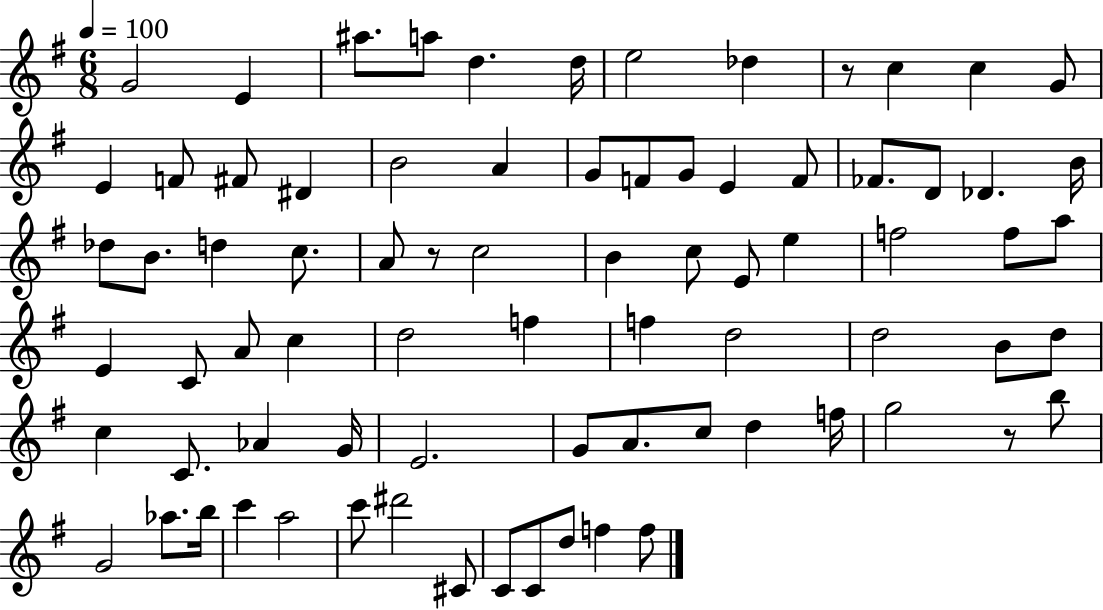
G4/h E4/q A#5/e. A5/e D5/q. D5/s E5/h Db5/q R/e C5/q C5/q G4/e E4/q F4/e F#4/e D#4/q B4/h A4/q G4/e F4/e G4/e E4/q F4/e Fb4/e. D4/e Db4/q. B4/s Db5/e B4/e. D5/q C5/e. A4/e R/e C5/h B4/q C5/e E4/e E5/q F5/h F5/e A5/e E4/q C4/e A4/e C5/q D5/h F5/q F5/q D5/h D5/h B4/e D5/e C5/q C4/e. Ab4/q G4/s E4/h. G4/e A4/e. C5/e D5/q F5/s G5/h R/e B5/e G4/h Ab5/e. B5/s C6/q A5/h C6/e D#6/h C#4/e C4/e C4/e D5/e F5/q F5/e